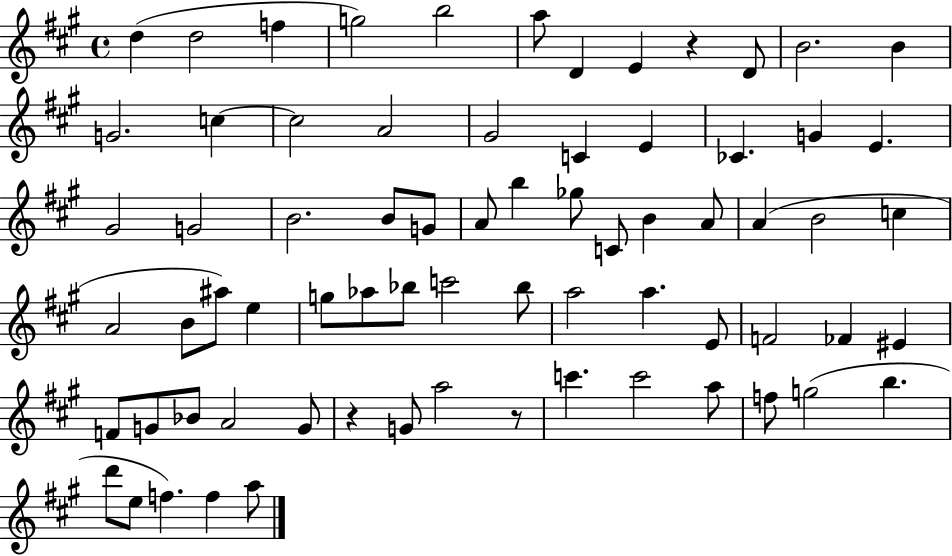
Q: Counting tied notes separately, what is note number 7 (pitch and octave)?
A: D4